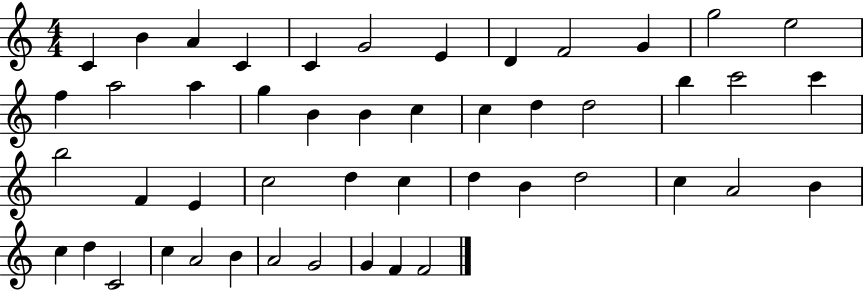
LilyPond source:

{
  \clef treble
  \numericTimeSignature
  \time 4/4
  \key c \major
  c'4 b'4 a'4 c'4 | c'4 g'2 e'4 | d'4 f'2 g'4 | g''2 e''2 | \break f''4 a''2 a''4 | g''4 b'4 b'4 c''4 | c''4 d''4 d''2 | b''4 c'''2 c'''4 | \break b''2 f'4 e'4 | c''2 d''4 c''4 | d''4 b'4 d''2 | c''4 a'2 b'4 | \break c''4 d''4 c'2 | c''4 a'2 b'4 | a'2 g'2 | g'4 f'4 f'2 | \break \bar "|."
}